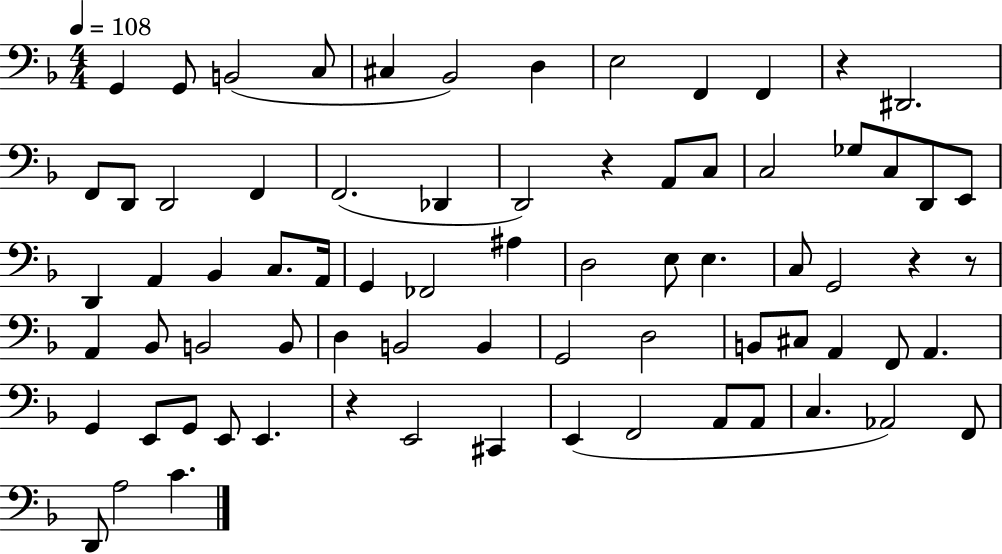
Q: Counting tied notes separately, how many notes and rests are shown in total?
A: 74